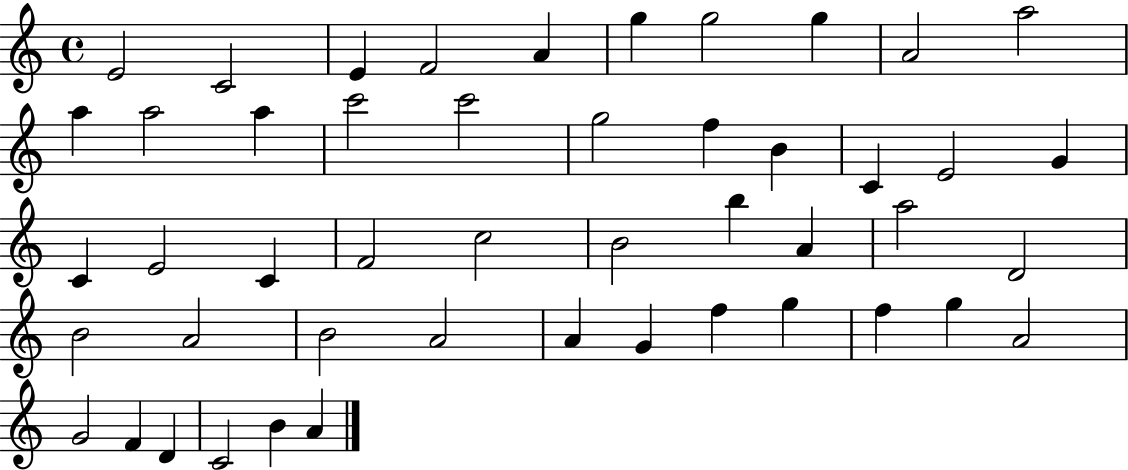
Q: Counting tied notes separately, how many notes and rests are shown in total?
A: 48